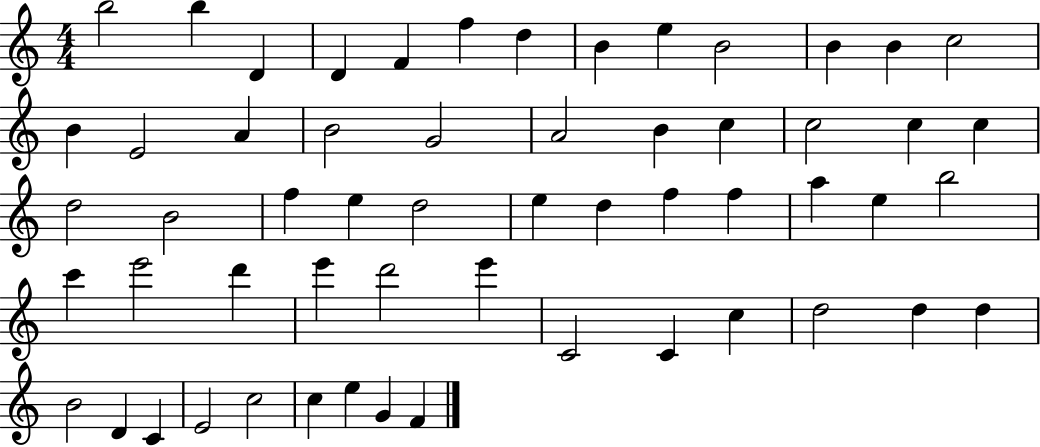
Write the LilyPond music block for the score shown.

{
  \clef treble
  \numericTimeSignature
  \time 4/4
  \key c \major
  b''2 b''4 d'4 | d'4 f'4 f''4 d''4 | b'4 e''4 b'2 | b'4 b'4 c''2 | \break b'4 e'2 a'4 | b'2 g'2 | a'2 b'4 c''4 | c''2 c''4 c''4 | \break d''2 b'2 | f''4 e''4 d''2 | e''4 d''4 f''4 f''4 | a''4 e''4 b''2 | \break c'''4 e'''2 d'''4 | e'''4 d'''2 e'''4 | c'2 c'4 c''4 | d''2 d''4 d''4 | \break b'2 d'4 c'4 | e'2 c''2 | c''4 e''4 g'4 f'4 | \bar "|."
}